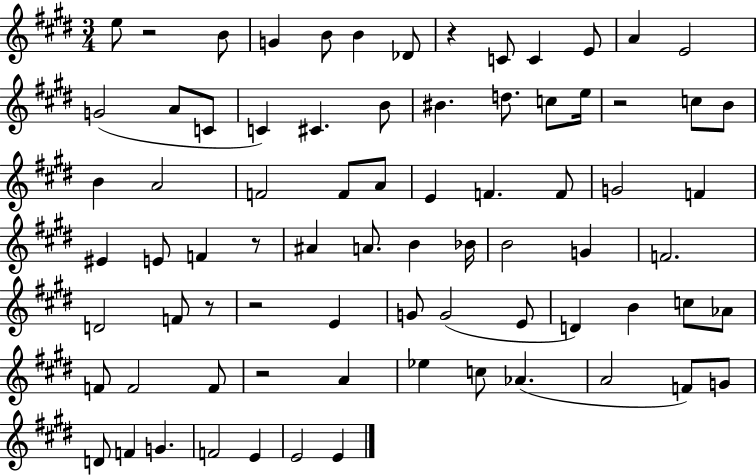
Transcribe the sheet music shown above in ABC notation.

X:1
T:
M:3/4
L:1/8
K:E
e z4 B | =G2 B B2 _D | z2 =C =C2 E | A2 E4 |
(=G4 A =C | =C2) ^C3 B | ^B3 =d3/2 =c e/2 | z4 =c B |
B2 A4 | =F4 =F A | E2 =F3 =F | =G4 =F2 |
^E2 =E =F2 z | ^A2 =A3/2 B2 _B/2 | B4 =G2 | =F6 |
=D4 =F z | z4 E2 | =G (=G4 E | =D2) B2 =c _A |
=F =F4 =F | z4 A2 | _e2 =c (_A3 | A4 =F) =G |
=D =F2 =G3 | =F4 E2 | E4 E2 |]